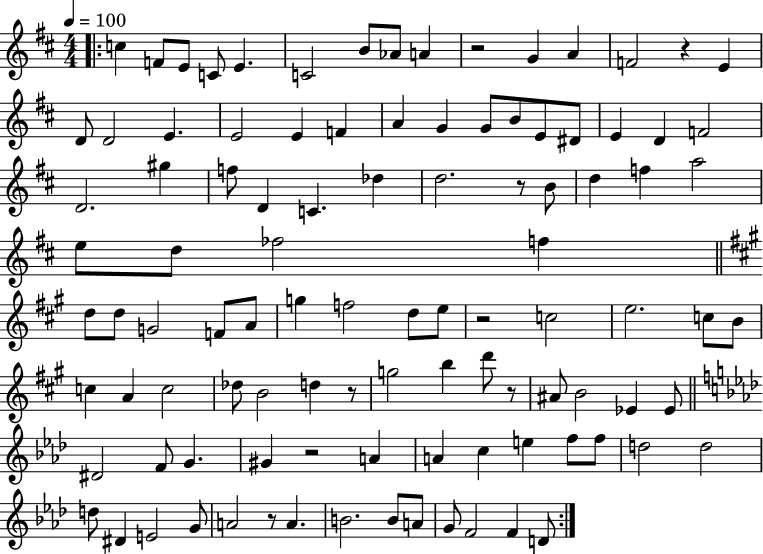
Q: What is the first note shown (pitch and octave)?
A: C5